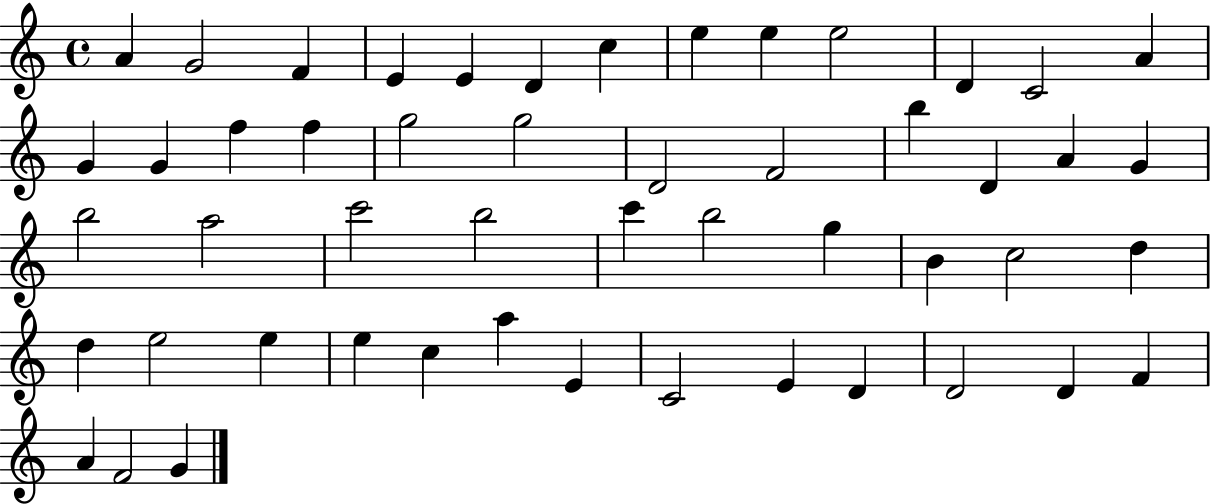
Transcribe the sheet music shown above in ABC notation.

X:1
T:
M:C
L:1/8
K:C
A2 G4 F2 | E2 E2 D2 c2 | e2 e2 e4 | D2 C4 A2 |
G2 G2 f2 f2 | g4 g4 | D4 F4 | b2 D2 A2 G2 |
b4 a4 | c'4 b4 | c'2 b4 g2 | B2 c4 d2 |
d2 e4 e2 | e2 c2 a2 E2 | C4 E2 D2 | D4 D2 F2 |
A2 F4 G2 |]